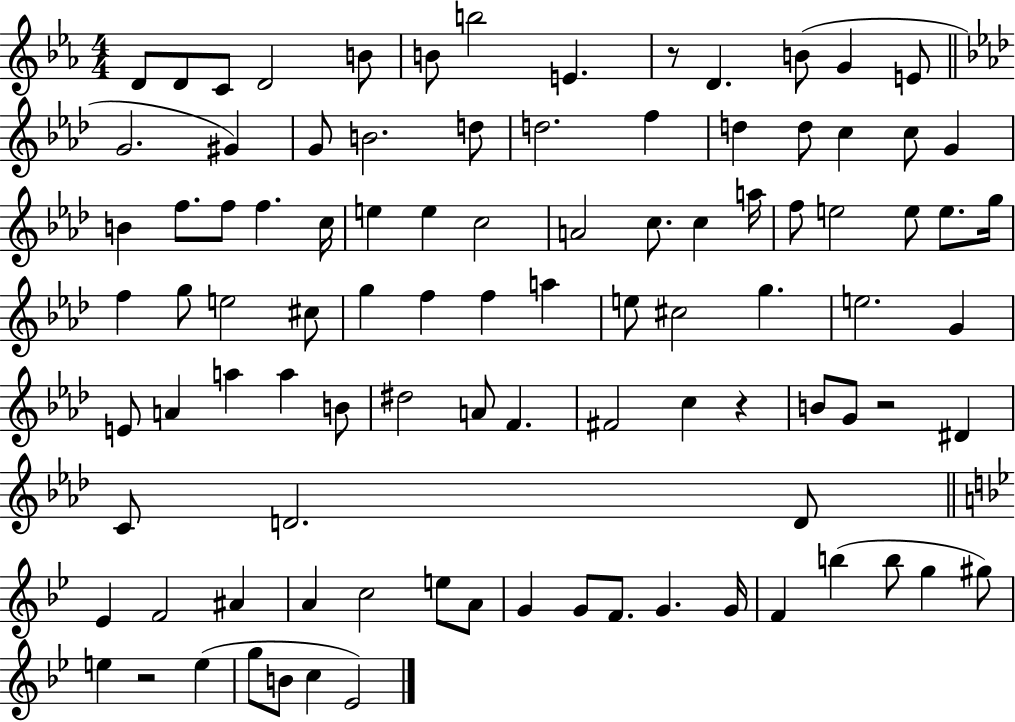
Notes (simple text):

D4/e D4/e C4/e D4/h B4/e B4/e B5/h E4/q. R/e D4/q. B4/e G4/q E4/e G4/h. G#4/q G4/e B4/h. D5/e D5/h. F5/q D5/q D5/e C5/q C5/e G4/q B4/q F5/e. F5/e F5/q. C5/s E5/q E5/q C5/h A4/h C5/e. C5/q A5/s F5/e E5/h E5/e E5/e. G5/s F5/q G5/e E5/h C#5/e G5/q F5/q F5/q A5/q E5/e C#5/h G5/q. E5/h. G4/q E4/e A4/q A5/q A5/q B4/e D#5/h A4/e F4/q. F#4/h C5/q R/q B4/e G4/e R/h D#4/q C4/e D4/h. D4/e Eb4/q F4/h A#4/q A4/q C5/h E5/e A4/e G4/q G4/e F4/e. G4/q. G4/s F4/q B5/q B5/e G5/q G#5/e E5/q R/h E5/q G5/e B4/e C5/q Eb4/h